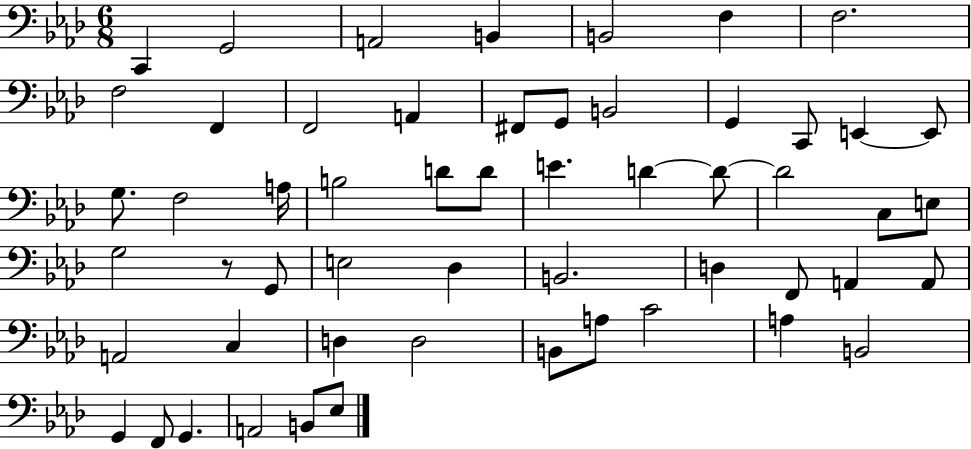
X:1
T:
M:6/8
L:1/8
K:Ab clef=bass
C,,2 G,,4 | =A,,4 =B,,2 | =B,,4 F,2 | F,6 |
F,4 F,,2 | F,,4 =A,,2 | ^F,, G,, =B,,4 | G,,2 C,, =E,,2- =E,, |
G,3/2 F,4 =A,/2 | =B,4 =D =D | =E3 =D2- =D- | =D4 C, =E, |
G,4 z G,, | =E,4 D,2 | =B,,6 | =D,2 F,, =A,,2 =A,, |
=A,,4 C,2 | =D,2 =D,4 | =B,, =A, C4 | =A,2 =B,,4 |
G,,2 F,, G,,3 | =A,,4 =B,, E, |]